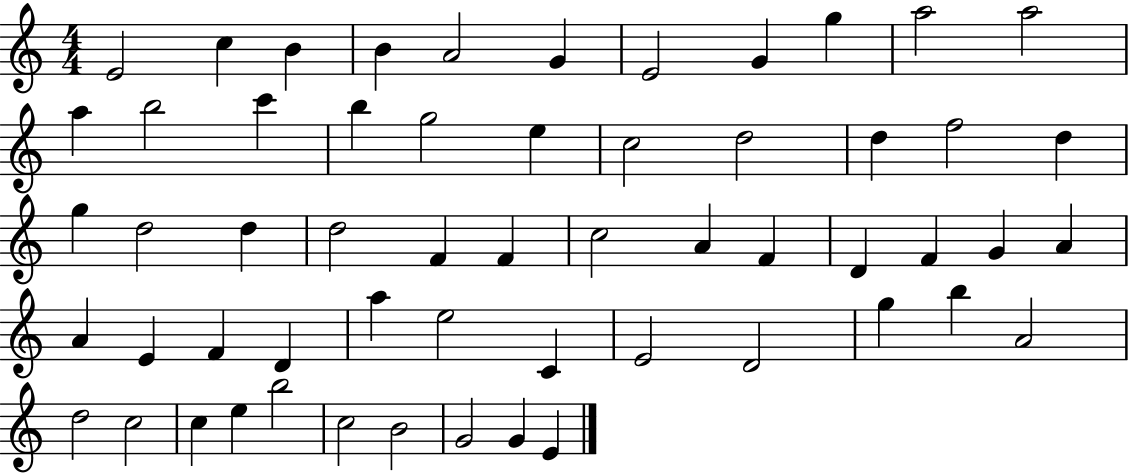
X:1
T:
M:4/4
L:1/8
K:C
E4 c2 B2 | B2 A4 G2 | E4 G2 g2 | a4 a4 |
a2 b4 c'2 | b2 g4 e2 | c4 d4 | d2 f4 d2 |
g2 d4 d2 | d4 F2 F2 | c4 A2 F2 | D2 F2 G2 A2 |
A2 E2 F2 D2 | a2 e4 C2 | E4 D4 | g2 b2 A4 |
d4 c4 | c2 e2 b4 | c4 B4 | G4 G2 E2 |]